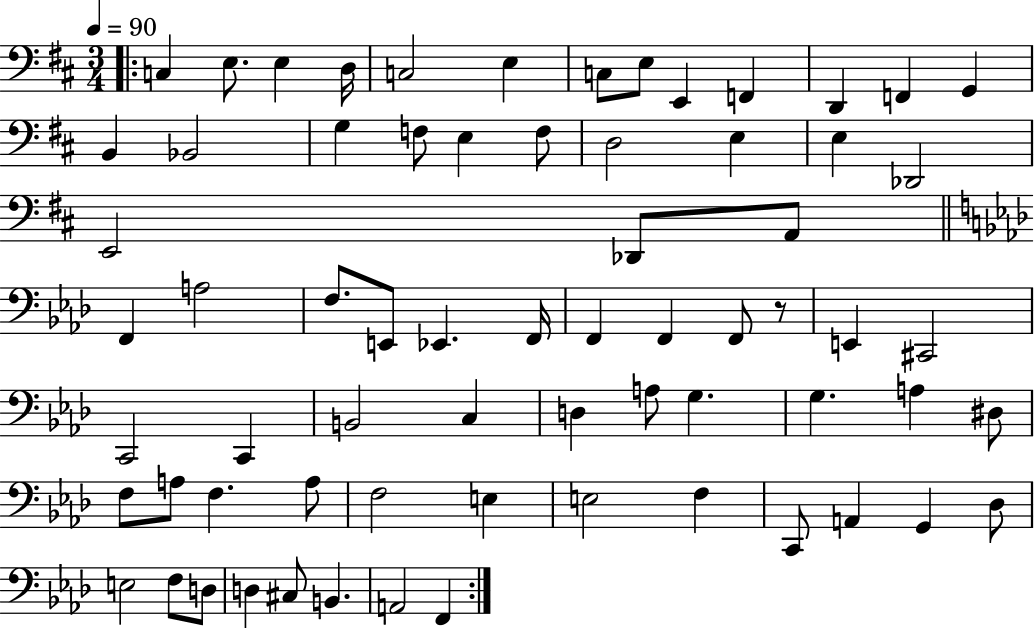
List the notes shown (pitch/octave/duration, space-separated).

C3/q E3/e. E3/q D3/s C3/h E3/q C3/e E3/e E2/q F2/q D2/q F2/q G2/q B2/q Bb2/h G3/q F3/e E3/q F3/e D3/h E3/q E3/q Db2/h E2/h Db2/e A2/e F2/q A3/h F3/e. E2/e Eb2/q. F2/s F2/q F2/q F2/e R/e E2/q C#2/h C2/h C2/q B2/h C3/q D3/q A3/e G3/q. G3/q. A3/q D#3/e F3/e A3/e F3/q. A3/e F3/h E3/q E3/h F3/q C2/e A2/q G2/q Db3/e E3/h F3/e D3/e D3/q C#3/e B2/q. A2/h F2/q